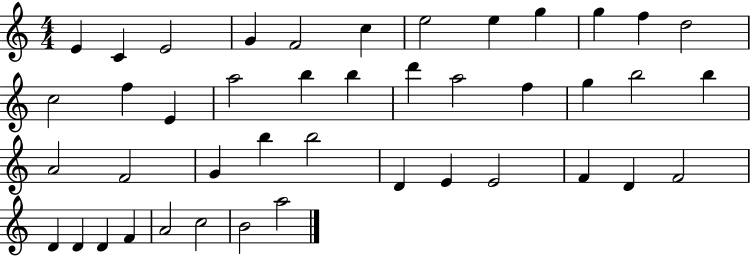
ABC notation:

X:1
T:
M:4/4
L:1/8
K:C
E2 C2 E4 | G2 F4 c2 | e4 e2 g2 | g2 f2 d4 |
c4 f2 E2 | a4 b2 b2 | d'2 a4 f2 | g2 b4 b2 |
A4 F4 | G2 b2 b4 | D2 E2 E4 | F2 D2 F4 |
D2 D2 D2 F2 | A4 c4 | B4 a4 |]